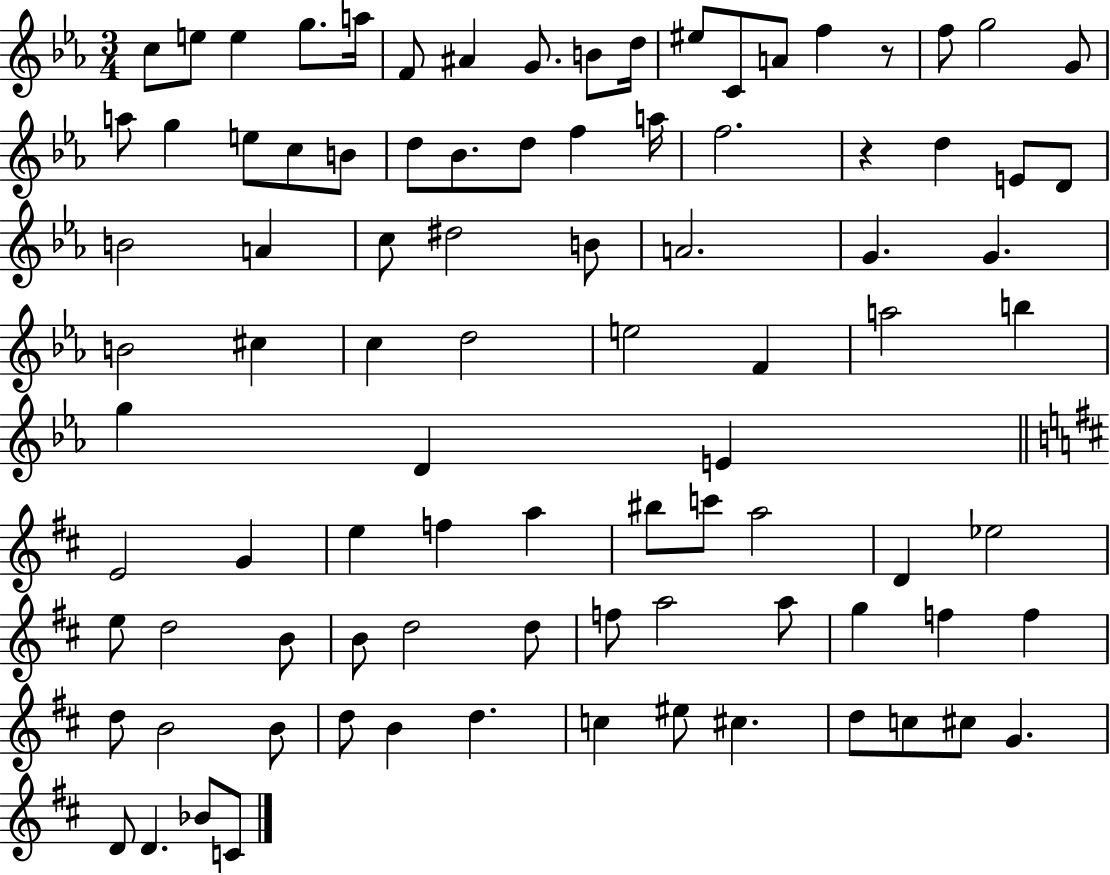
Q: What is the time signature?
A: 3/4